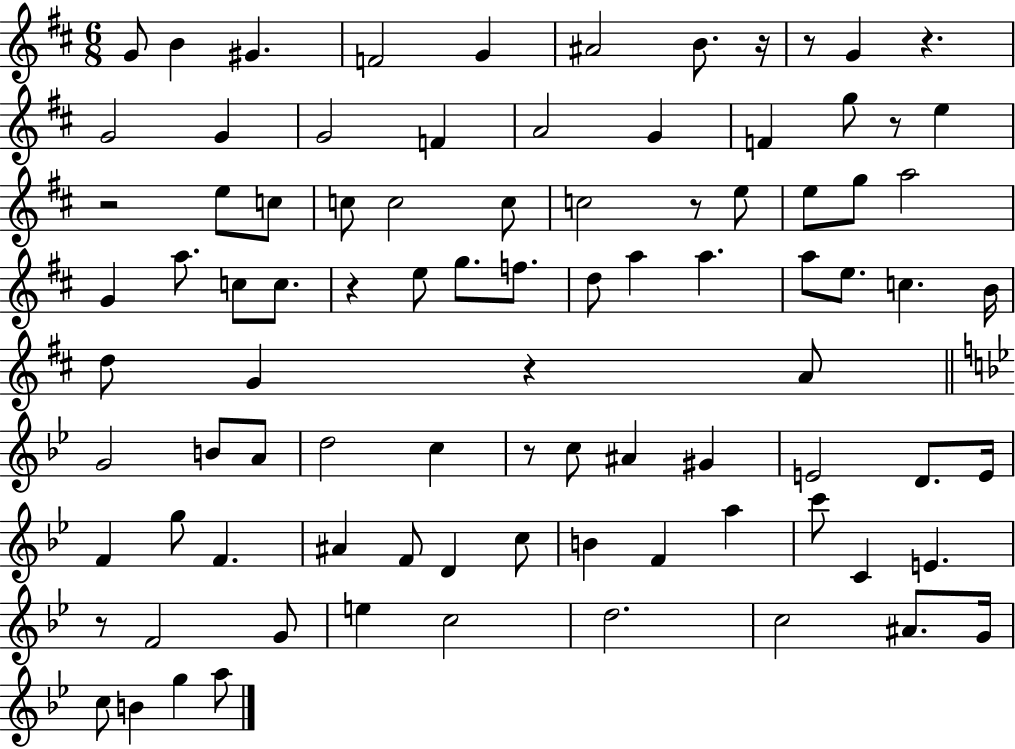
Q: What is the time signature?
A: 6/8